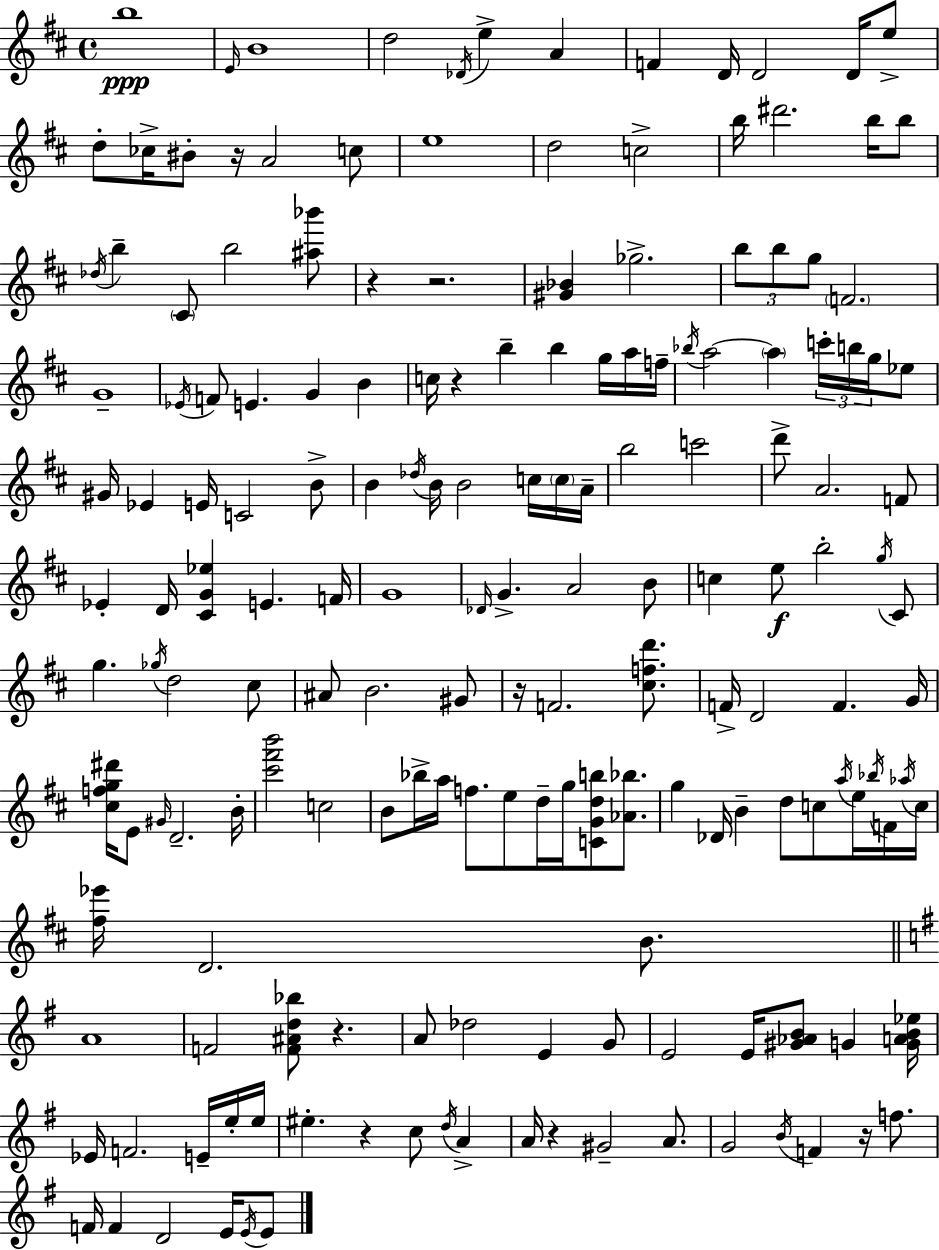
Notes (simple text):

B5/w {E4/s} B4/w D5/h {Db4/s} E5/q A4/q F4/q D4/s D4/h D4/s E5/e D5/e Cb5/s B#4/e R/s A4/h C5/e E5/w D5/h C5/h B5/s D#6/h. B5/s B5/e {Db5/s} B5/q C#4/e B5/h [A#5,Bb6]/e R/q R/h. [G#4,Bb4]/q Gb5/h. 3(B5/e B5/e G5/e) F4/h. G4/w {Eb4/s} F4/e E4/q. G4/q B4/q C5/s R/q B5/q B5/q G5/s A5/s F5/s {Bb5/s} A5/h A5/q 3(C6/s B5/s G5/s) Eb5/e G#4/s Eb4/q E4/s C4/h B4/e B4/q {Db5/s} B4/s B4/h C5/s C5/s A4/s B5/h C6/h D6/e A4/h. F4/e Eb4/q D4/s [C#4,G4,Eb5]/q E4/q. F4/s G4/w {Db4/s} G4/q. A4/h B4/e C5/q E5/e B5/h {G5/s} C#4/e G5/q. {Gb5/s} D5/h C#5/e A#4/e B4/h. G#4/e R/s F4/h. [C#5,F5,D6]/e. F4/s D4/h F4/q. G4/s [C#5,F5,G5,D#6]/s E4/e {G#4/s} D4/h. B4/s [C#6,F#6,B6]/h C5/h B4/e Bb5/s A5/s F5/e. E5/e D5/s G5/s [C4,G4,D5,B5]/e [Ab4,Bb5]/e. G5/q Db4/s B4/q D5/e C5/e {A5/s} E5/s {Bb5/s} F4/s {Ab5/s} C5/s [F#5,Eb6]/s D4/h. B4/e. A4/w F4/h [F4,A#4,D5,Bb5]/e R/q. A4/e Db5/h E4/q G4/e E4/h E4/s [G#4,Ab4,B4]/e G4/q [G4,A4,B4,Eb5]/s Eb4/s F4/h. E4/s E5/s E5/s E#5/q. R/q C5/e {D5/s} A4/q A4/s R/q G#4/h A4/e. G4/h {B4/s} F4/q R/s F5/e. F4/s F4/q D4/h E4/s {E4/s} E4/e